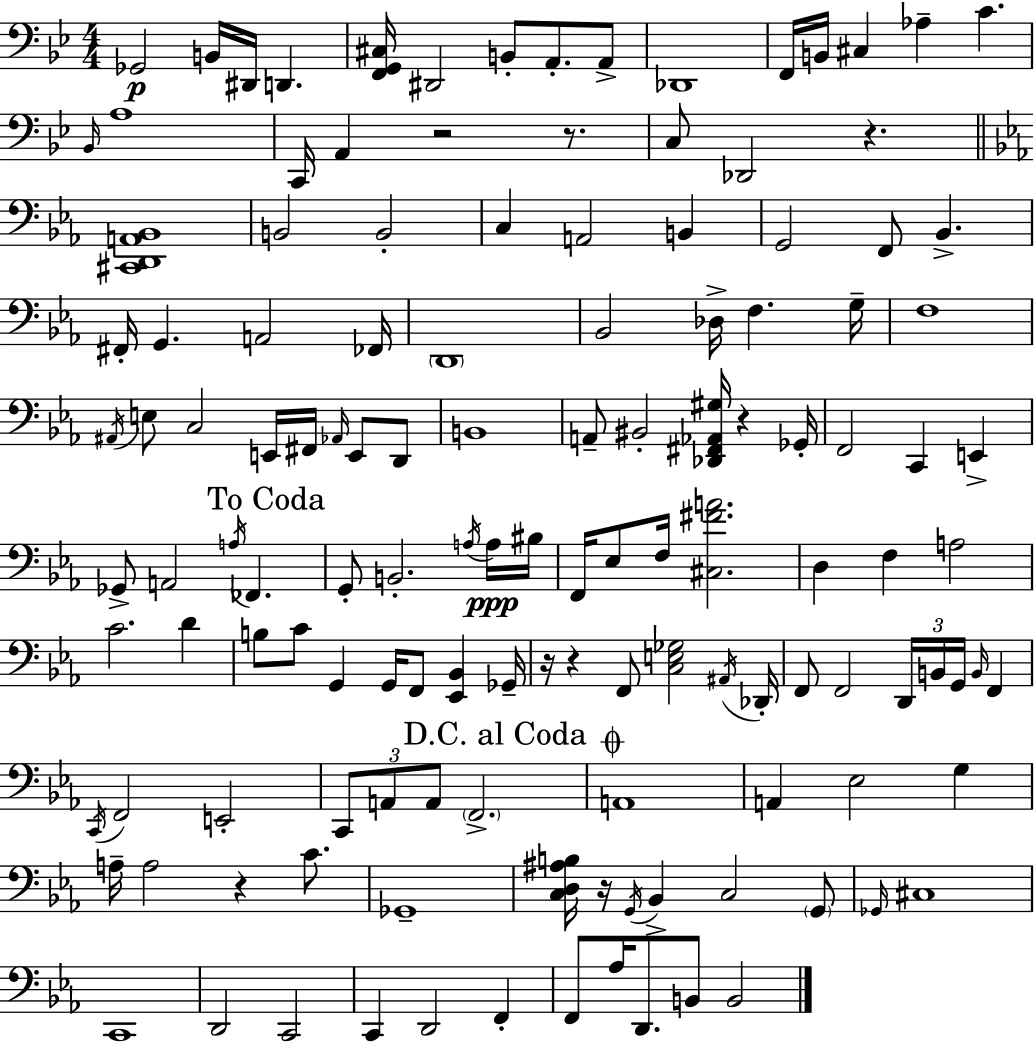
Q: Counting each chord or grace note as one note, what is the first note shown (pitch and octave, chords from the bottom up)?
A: Gb2